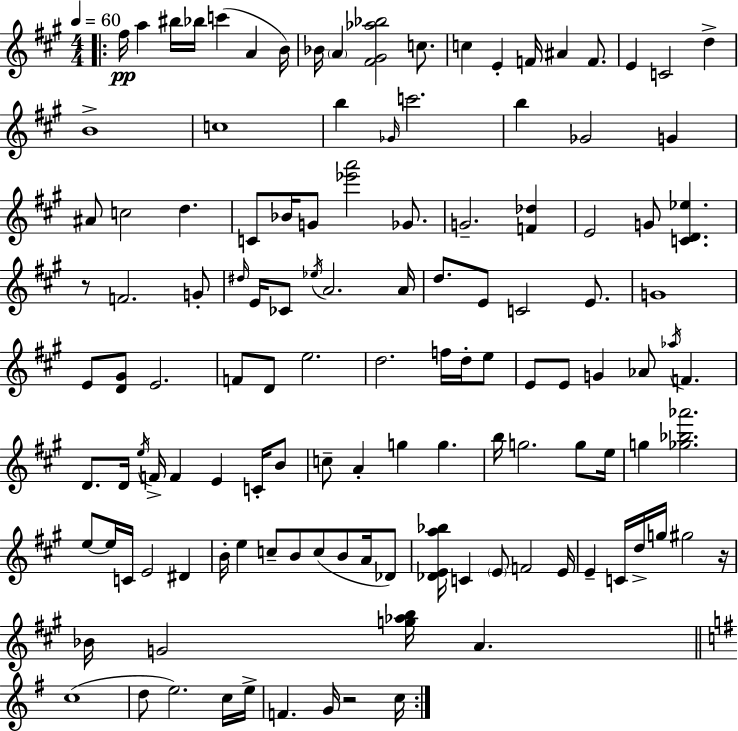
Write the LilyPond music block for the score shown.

{
  \clef treble
  \numericTimeSignature
  \time 4/4
  \key a \major
  \tempo 4 = 60
  \repeat volta 2 { \bar ".|:" fis''16\pp a''4 bis''16 bes''16 c'''4( a'4 b'16) | bes'16 \parenthesize a'4 <fis' gis' aes'' bes''>2 c''8. | c''4 e'4-. f'16 ais'4 f'8. | e'4 c'2 d''4-> | \break b'1-> | c''1 | b''4 \grace { ges'16 } c'''2. | b''4 ges'2 g'4 | \break ais'8 c''2 d''4. | c'8 bes'16 g'8 <ees''' a'''>2 ges'8. | g'2.-- <f' des''>4 | e'2 g'8 <c' d' ees''>4. | \break r8 f'2. g'8-. | \grace { dis''16 } e'16 ces'8 \acciaccatura { ees''16 } a'2. a'16 | d''8. e'8 c'2 e'8. | g'1 | \break e'8 <d' gis'>8 e'2. | f'8 d'8 e''2. | d''2. f''16 d''16-. e''8 | e'8 e'8 g'4 aes'8 \acciaccatura { aes''16 } f'4. | \break d'8. d'16 \acciaccatura { e''16 } f'16-> f'4 e'4 c'16-. b'8 | c''8-- a'4-. g''4 g''4. | b''16 g''2. g''8 e''16 | g''4 <ges'' bes'' aes'''>2. | \break e''8~ e''16 c'16 e'2 dis'4 | b'16-. e''4 c''8-- b'8 c''8( b'8 a'16 des'8) | <des' e' a'' bes''>16 c'4 \parenthesize e'8 f'2 e'16 | e'4-- c'16 d''16-> g''16 gis''2 r16 | \break bes'16 g'2 <g'' aes'' b''>16 a'4. | \bar "||" \break \key g \major c''1( | d''8 e''2.) c''16 e''16-> | f'4. g'16 r2 c''16 | }
}